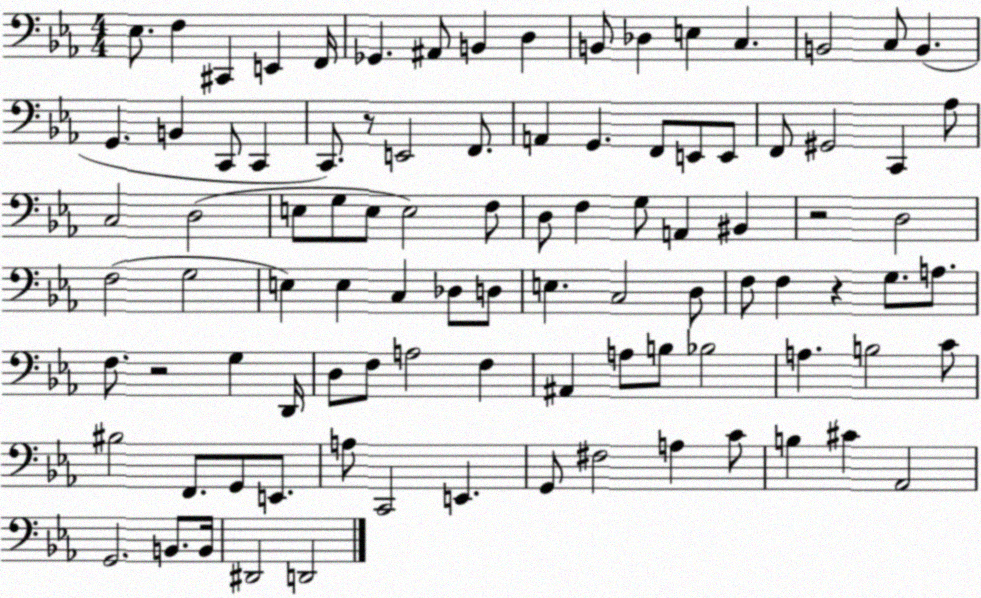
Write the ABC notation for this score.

X:1
T:
M:4/4
L:1/8
K:Eb clef=bass
E,3/2 F,2 ^C,,2 =E,,2 F,,/2 | _G,,3 ^A,, =B,,2 D,2 | =B,, _D,2 =E,2 C,3 | =B,,4 C, (=B,,3 |
G,,3 =B,,2 C,, C,,2 | C,,3/2) z =E,,4 F,,3/2 | =A,,2 G,,3 F,, =E,, =E,, | F,, ^G,,4 C,,2 A, |
C,4 (D,4 | =E, G, =E, =E,4) F, | D, F,2 G, =A,,2 ^B,,2 | z4 D,4 |
(F,4 G,4 | =E,2) =E,2 C,2 _D, =D, | =E,3 C,4 D, | F, F,2 z2 G,3/2 =A,3/2 |
F,3/2 z4 G,2 D,,/2 | D, F, =A,4 F,2 | ^A,,2 =A, =B, _B,4 | =A,3 =B,4 C |
^B,4 F,,3/2 G,, =E,,3/2 | =A, C,,4 =E,,3 | G,, ^F,4 =A,2 C | =B,2 ^C2 A,,4 |
G,,6 =B,,3/2 =B,,/2 | ^D,,4 =D,,4 |]